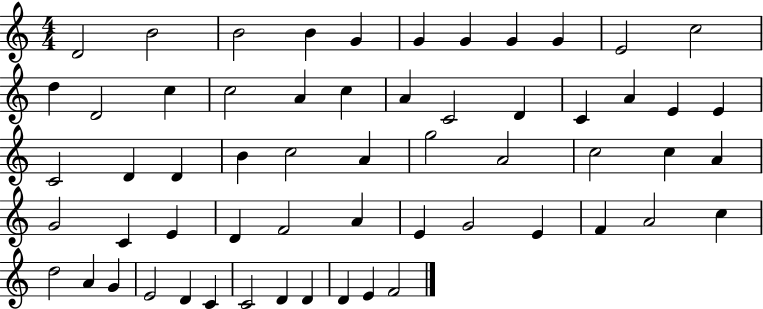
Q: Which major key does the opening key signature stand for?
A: C major